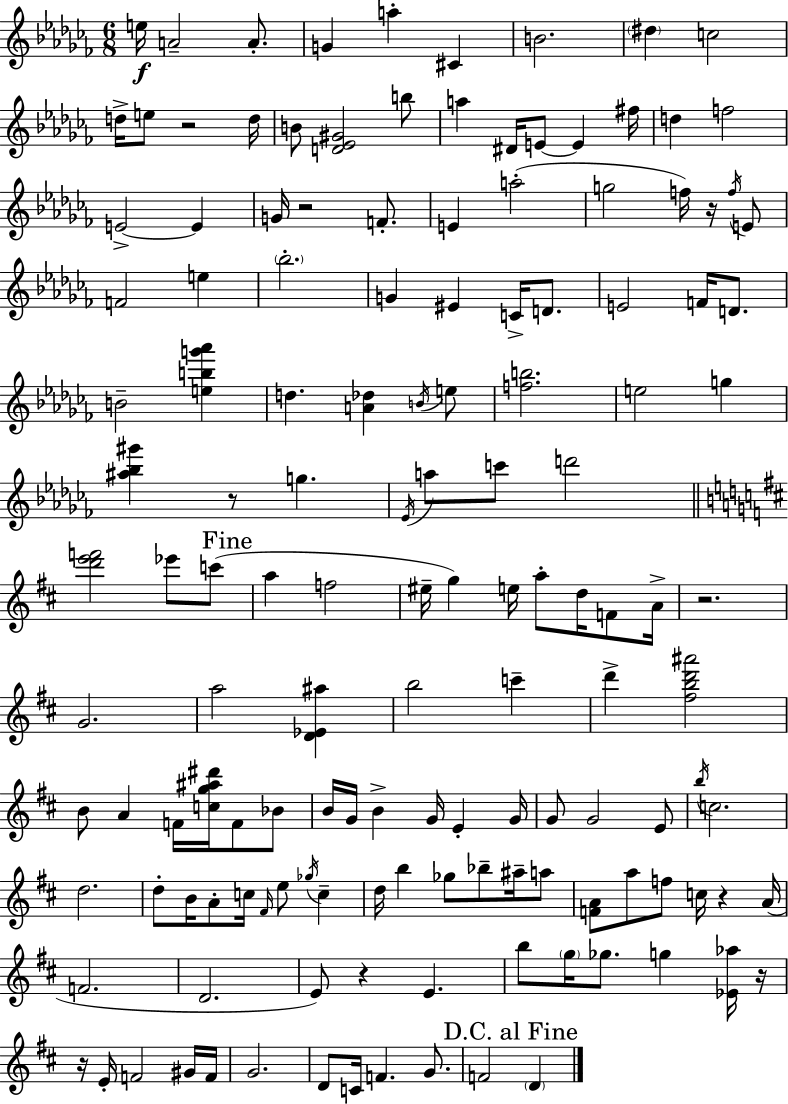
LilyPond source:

{
  \clef treble
  \numericTimeSignature
  \time 6/8
  \key aes \minor
  e''16\f a'2-- a'8.-. | g'4 a''4-. cis'4 | b'2. | \parenthesize dis''4 c''2 | \break d''16-> e''8 r2 d''16 | b'8 <d' ees' gis'>2 b''8 | a''4 dis'16 e'8~ e'4 fis''16 | d''4 f''2 | \break e'2->~ e'4 | g'16 r2 f'8.-. | e'4 a''2-.( | g''2 f''16) r16 \acciaccatura { f''16 } e'8 | \break f'2 e''4 | \parenthesize bes''2.-. | g'4 eis'4 c'16-> d'8. | e'2 f'16 d'8. | \break b'2-- <e'' b'' g''' aes'''>4 | d''4. <a' des''>4 \acciaccatura { b'16 } e''8 | <f'' b''>2. | e''2 g''4 | \break <ais'' bes'' gis'''>4 r8 g''4. | \acciaccatura { ees'16 } a''8 c'''8 d'''2 | \bar "||" \break \key b \minor <d''' e''' f'''>2 ees'''8 c'''8( | \once \override Score.RehearsalMark.break-visibility = #begin-of-line-invisible \once \override Score.RehearsalMark.self-alignment-X = #RIGHT \mark "Fine" a''4 f''2 | eis''16-- g''4) e''16 a''8-. d''16 f'8 a'16-> | r2. | \break g'2. | a''2 <d' ees' ais''>4 | b''2 c'''4-- | d'''4-> <fis'' b'' d''' ais'''>2 | \break b'8 a'4 f'16 <c'' g'' ais'' dis'''>16 f'8 bes'8 | b'16 g'16 b'4-> g'16 e'4-. g'16 | g'8 g'2 e'8 | \acciaccatura { b''16 } c''2. | \break d''2. | d''8-. b'16 a'8-. c''16 \grace { fis'16 } e''8 \acciaccatura { ges''16 } c''4-- | d''16 b''4 ges''8 bes''8-- ais''16-- a''8 | <f' a'>8 a''8 f''8 c''16 r4 a'16( | \break f'2. | d'2. | e'8) r4 e'4. | b''8 \parenthesize g''16 ges''8. g''4 <ees' aes''>16 r16 | \break r16 e'16-. f'2 gis'16 f'16 | g'2. | d'8 c'16 f'4. g'8. | f'2 \parenthesize d'4 | \break \once \override Score.RehearsalMark.break-visibility = #begin-of-line-invisible \once \override Score.RehearsalMark.self-alignment-X = #RIGHT \mark "D.C. al Fine" \bar "|."
}